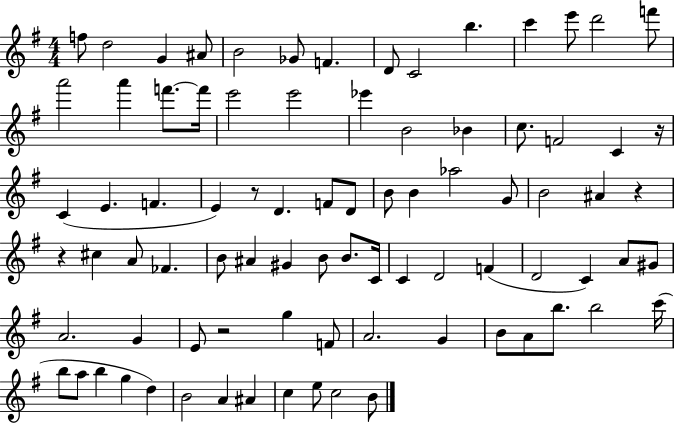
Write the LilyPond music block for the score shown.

{
  \clef treble
  \numericTimeSignature
  \time 4/4
  \key g \major
  f''8 d''2 g'4 ais'8 | b'2 ges'8 f'4. | d'8 c'2 b''4. | c'''4 e'''8 d'''2 f'''8 | \break a'''2 a'''4 f'''8.~ f'''16 | e'''2 e'''2 | ees'''4 b'2 bes'4 | c''8. f'2 c'4 r16 | \break c'4( e'4. f'4. | e'4) r8 d'4. f'8 d'8 | b'8 b'4 aes''2 g'8 | b'2 ais'4 r4 | \break r4 cis''4 a'8 fes'4. | b'8 ais'4 gis'4 b'8 b'8. c'16 | c'4 d'2 f'4( | d'2 c'4) a'8 gis'8 | \break a'2. g'4 | e'8 r2 g''4 f'8 | a'2. g'4 | b'8 a'8 b''8. b''2 c'''16( | \break b''8 a''8 b''4 g''4 d''4) | b'2 a'4 ais'4 | c''4 e''8 c''2 b'8 | \bar "|."
}